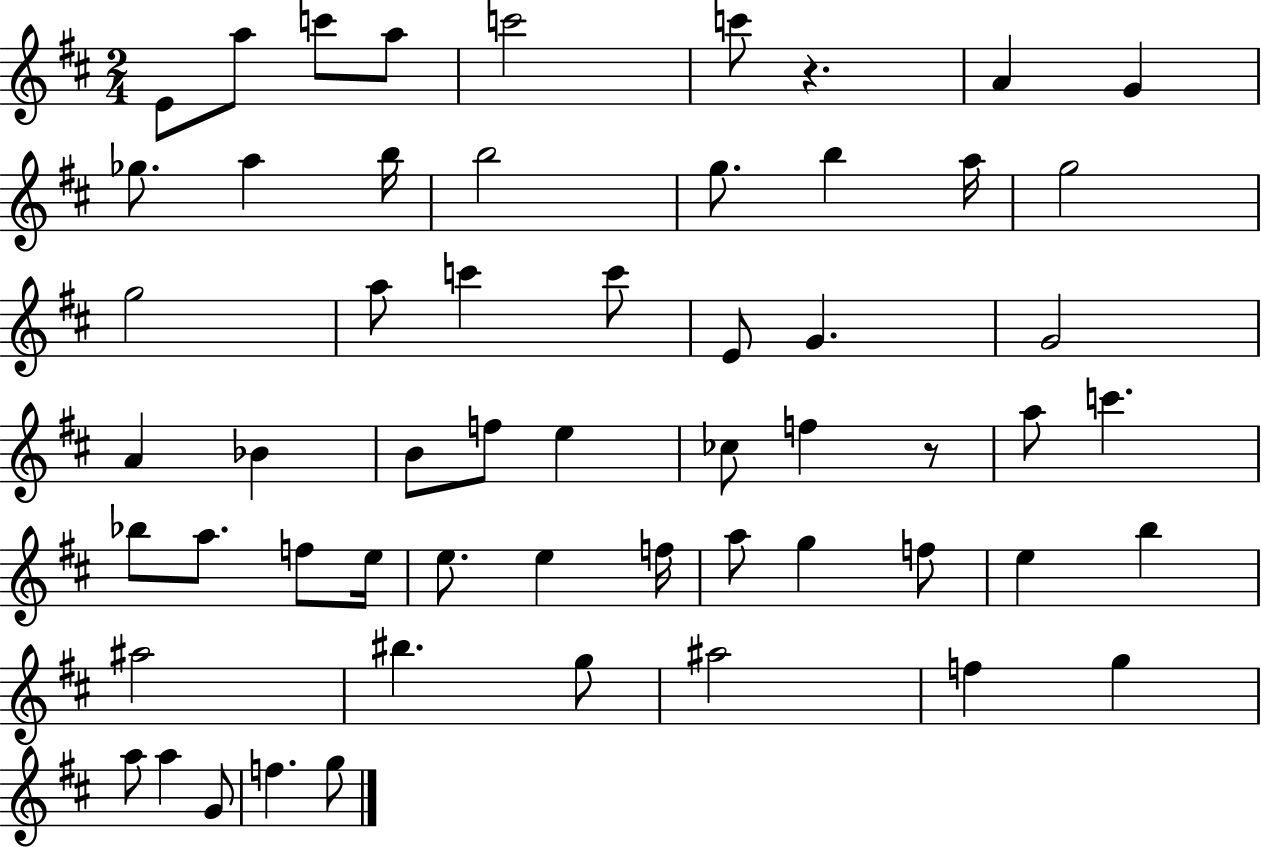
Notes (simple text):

E4/e A5/e C6/e A5/e C6/h C6/e R/q. A4/q G4/q Gb5/e. A5/q B5/s B5/h G5/e. B5/q A5/s G5/h G5/h A5/e C6/q C6/e E4/e G4/q. G4/h A4/q Bb4/q B4/e F5/e E5/q Cb5/e F5/q R/e A5/e C6/q. Bb5/e A5/e. F5/e E5/s E5/e. E5/q F5/s A5/e G5/q F5/e E5/q B5/q A#5/h B#5/q. G5/e A#5/h F5/q G5/q A5/e A5/q G4/e F5/q. G5/e